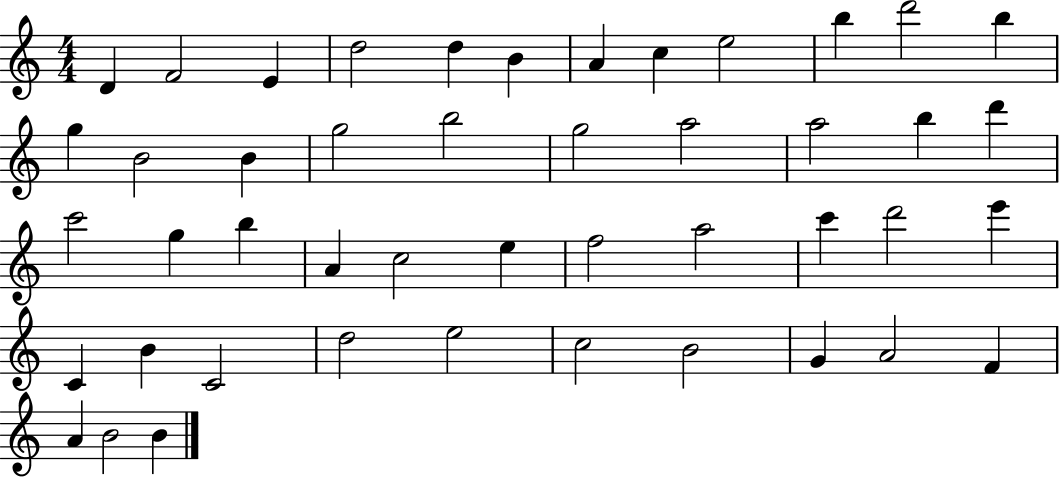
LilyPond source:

{
  \clef treble
  \numericTimeSignature
  \time 4/4
  \key c \major
  d'4 f'2 e'4 | d''2 d''4 b'4 | a'4 c''4 e''2 | b''4 d'''2 b''4 | \break g''4 b'2 b'4 | g''2 b''2 | g''2 a''2 | a''2 b''4 d'''4 | \break c'''2 g''4 b''4 | a'4 c''2 e''4 | f''2 a''2 | c'''4 d'''2 e'''4 | \break c'4 b'4 c'2 | d''2 e''2 | c''2 b'2 | g'4 a'2 f'4 | \break a'4 b'2 b'4 | \bar "|."
}